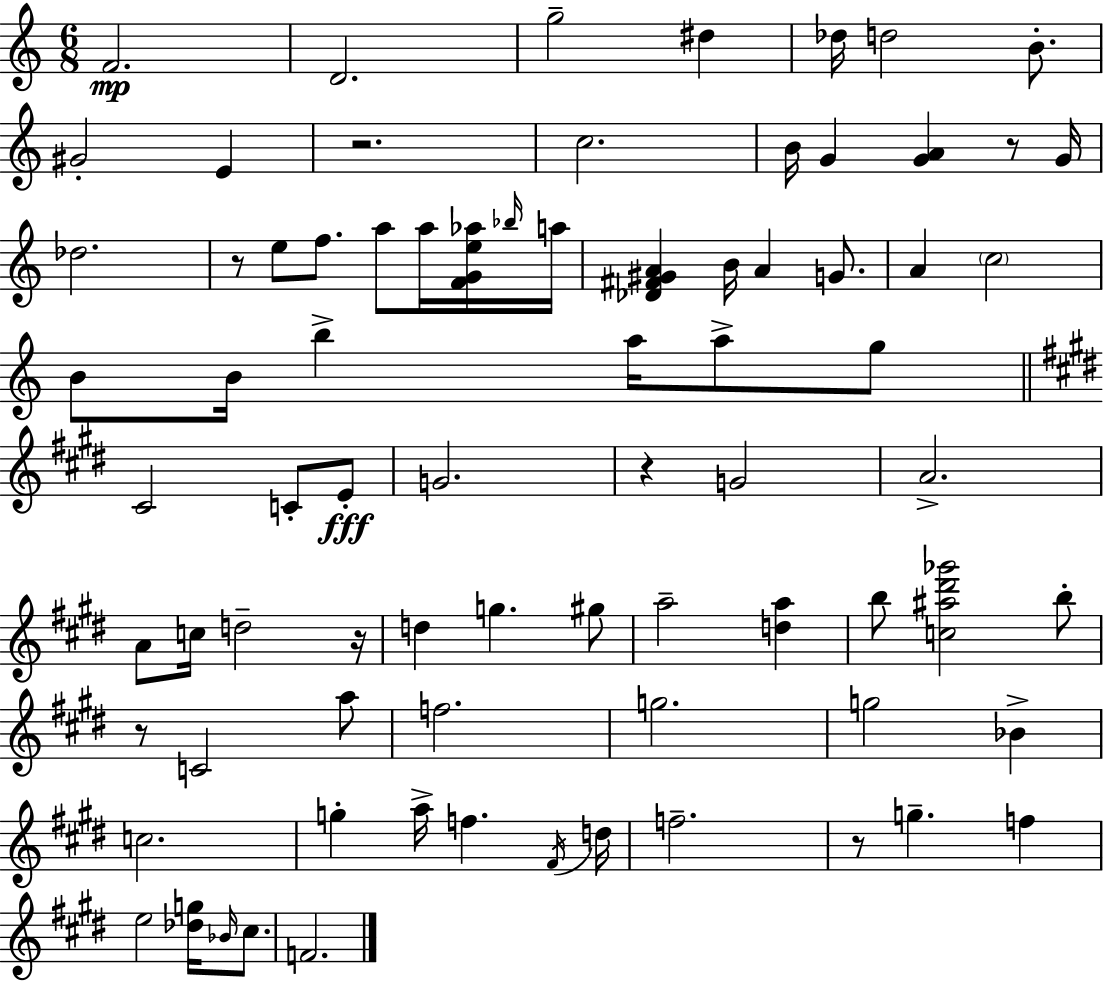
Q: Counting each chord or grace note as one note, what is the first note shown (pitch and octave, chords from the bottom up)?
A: F4